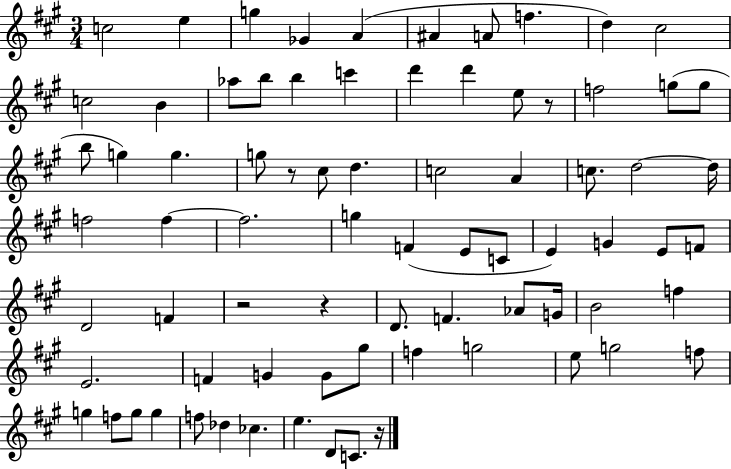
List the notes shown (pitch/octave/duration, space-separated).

C5/h E5/q G5/q Gb4/q A4/q A#4/q A4/e F5/q. D5/q C#5/h C5/h B4/q Ab5/e B5/e B5/q C6/q D6/q D6/q E5/e R/e F5/h G5/e G5/e B5/e G5/q G5/q. G5/e R/e C#5/e D5/q. C5/h A4/q C5/e. D5/h D5/s F5/h F5/q F5/h. G5/q F4/q E4/e C4/e E4/q G4/q E4/e F4/e D4/h F4/q R/h R/q D4/e. F4/q. Ab4/e G4/s B4/h F5/q E4/h. F4/q G4/q G4/e G#5/e F5/q G5/h E5/e G5/h F5/e G5/q F5/e G5/e G5/q F5/e Db5/q Cb5/q. E5/q. D4/e C4/e. R/s